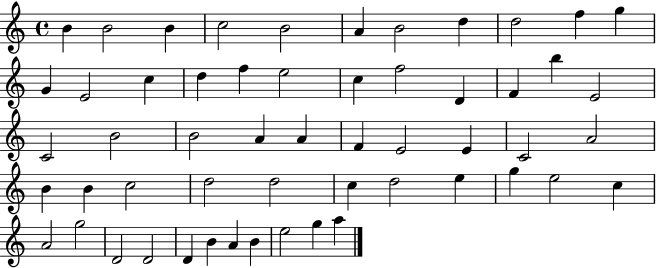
B4/q B4/h B4/q C5/h B4/h A4/q B4/h D5/q D5/h F5/q G5/q G4/q E4/h C5/q D5/q F5/q E5/h C5/q F5/h D4/q F4/q B5/q E4/h C4/h B4/h B4/h A4/q A4/q F4/q E4/h E4/q C4/h A4/h B4/q B4/q C5/h D5/h D5/h C5/q D5/h E5/q G5/q E5/h C5/q A4/h G5/h D4/h D4/h D4/q B4/q A4/q B4/q E5/h G5/q A5/q